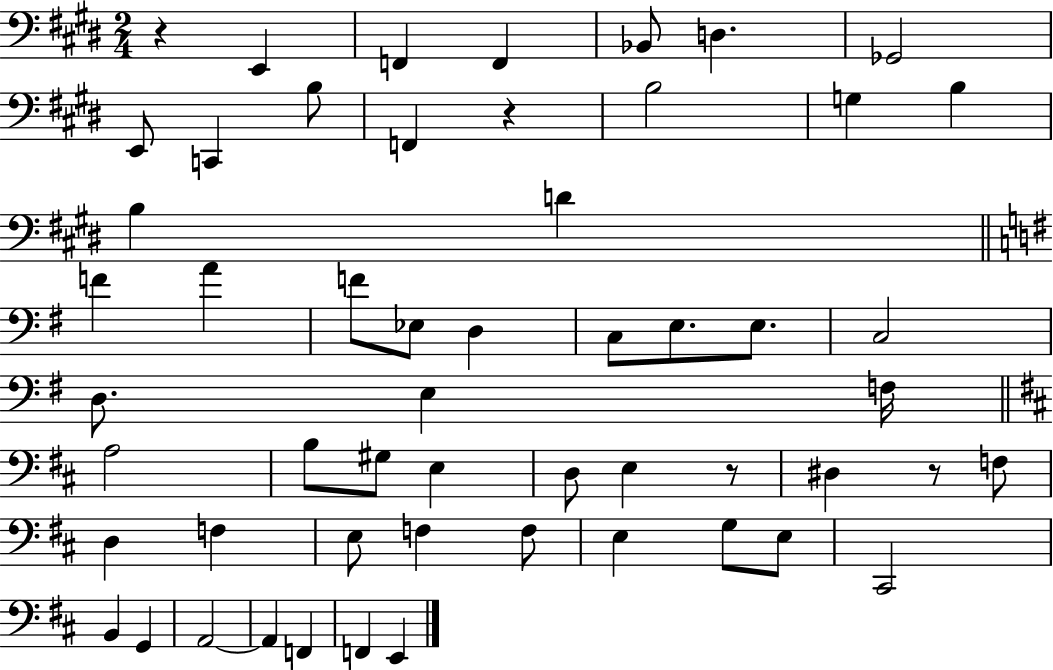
X:1
T:
M:2/4
L:1/8
K:E clef=bass
z2 E,,2 | =F,,2 =F,,2 | _B,, =D,3 | _G,,4 |
E,, =C,,2 B, | =F,,2 z2 | B,4 | =G,2 B,2 |
B,2 =D2 ||
K:G clef=bass
=F2 A2 | =F _E, D,2 | C, E,3/2 E,3/2 | C,4 |
D,3/2 E,2 =F,/2 ||
K:Bm clef=bass
A,4 | B, ^G, E,2 | D, E,2 z | ^D,2 z =F, |
D,2 =F,2 | E, =F,2 =F, | E,2 G, E, | C,,4 |
B,,2 G,,2 | A,,4- | A,,2 =F,,2 | =F,,2 E,,2 |]